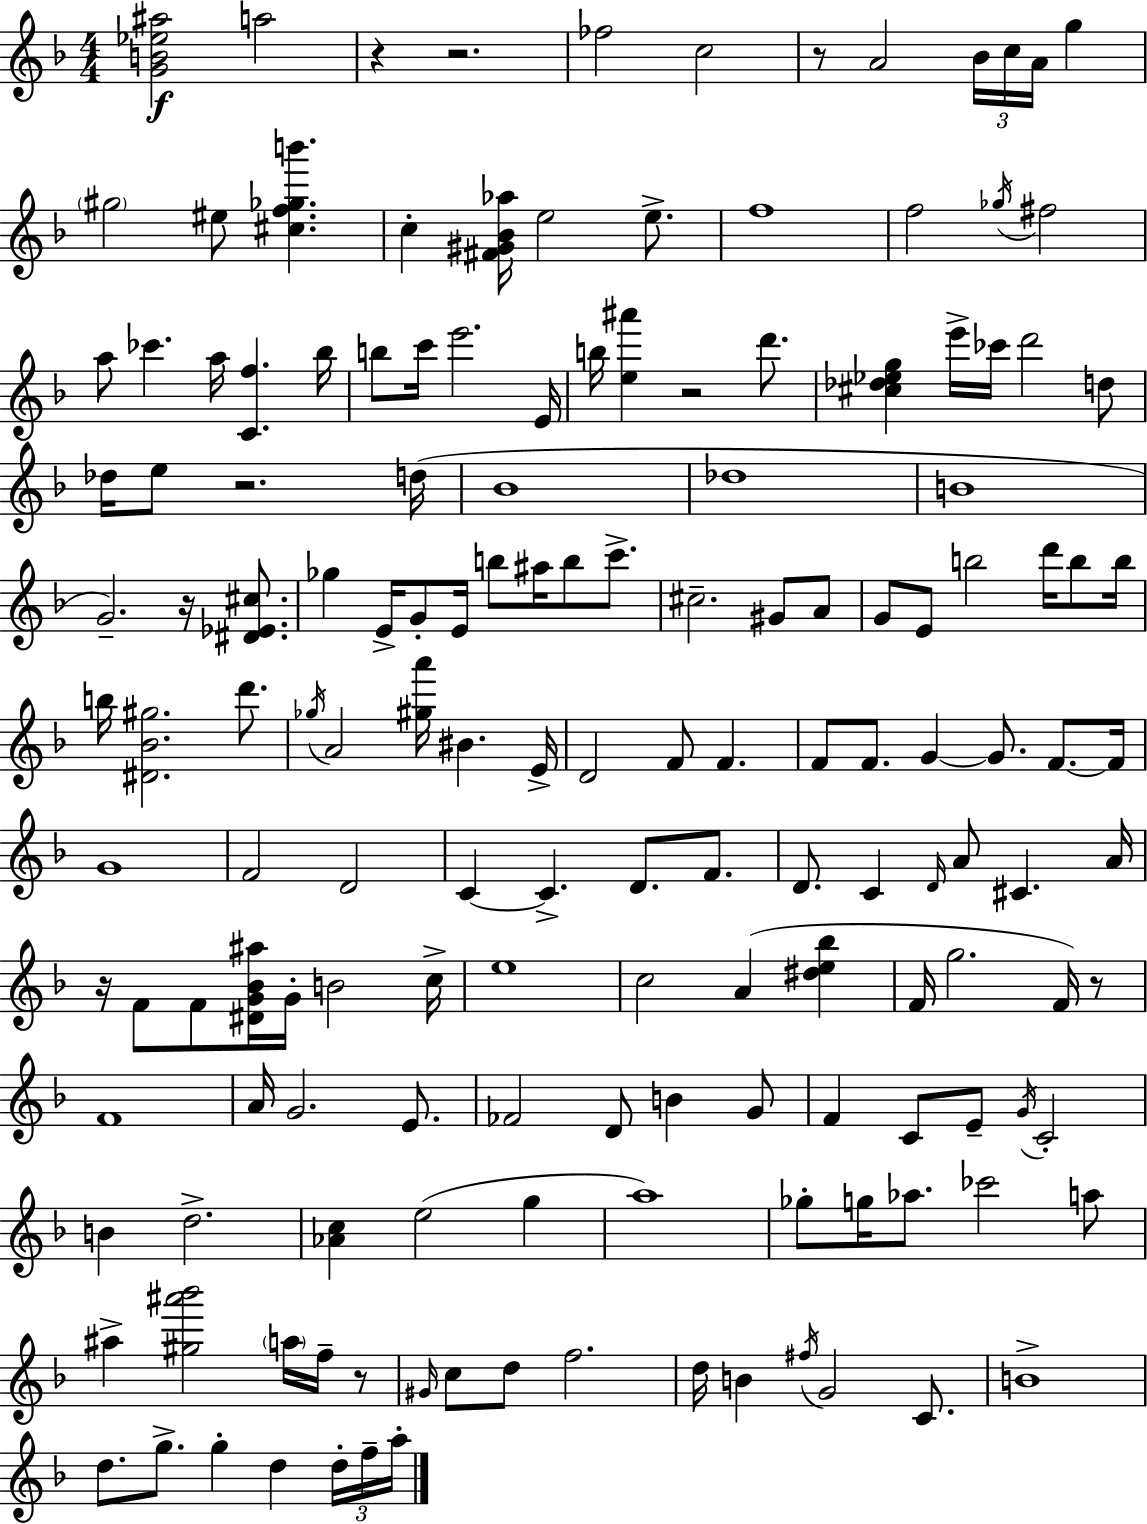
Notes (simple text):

[G4,B4,Eb5,A#5]/h A5/h R/q R/h. Fb5/h C5/h R/e A4/h 3(Bb4/s C5/s A4/s) G5/q G#5/h E#5/e [C#5,F5,Gb5,B6]/q. C5/q [F#4,G#4,Bb4,Ab5]/s E5/h E5/e. F5/w F5/h {Gb5/s} F#5/h A5/e Cb6/q. A5/s [C4,F5]/q. Bb5/s B5/e C6/s E6/h. E4/s B5/s [E5,A#6]/q R/h D6/e. [C#5,Db5,Eb5,G5]/q E6/s Cb6/s D6/h D5/e Db5/s E5/e R/h. D5/s Bb4/w Db5/w B4/w G4/h. R/s [D#4,Eb4,C#5]/e. Gb5/q E4/s G4/e E4/s B5/e A#5/s B5/e C6/e. C#5/h. G#4/e A4/e G4/e E4/e B5/h D6/s B5/e B5/s B5/s [D#4,Bb4,G#5]/h. D6/e. {Gb5/s} A4/h [G#5,A6]/s B#4/q. E4/s D4/h F4/e F4/q. F4/e F4/e. G4/q G4/e. F4/e. F4/s G4/w F4/h D4/h C4/q C4/q. D4/e. F4/e. D4/e. C4/q {D4/s} A4/e C#4/q. A4/s R/s F4/e F4/e [D#4,G4,Bb4,A#5]/s G4/s B4/h C5/s E5/w C5/h A4/q [D#5,E5,Bb5]/q F4/s G5/h. F4/s R/e F4/w A4/s G4/h. E4/e. Fb4/h D4/e B4/q G4/e F4/q C4/e E4/e {G4/s} C4/h B4/q D5/h. [Ab4,C5]/q E5/h G5/q A5/w Gb5/e G5/s Ab5/e. Cb6/h A5/e A#5/q [G#5,A#6,Bb6]/h A5/s F5/s R/e {G#4/s} C5/e D5/e F5/h. D5/s B4/q {F#5/s} G4/h C4/e. B4/w D5/e. G5/e. G5/q D5/q 3(D5/s F5/s A5/s)